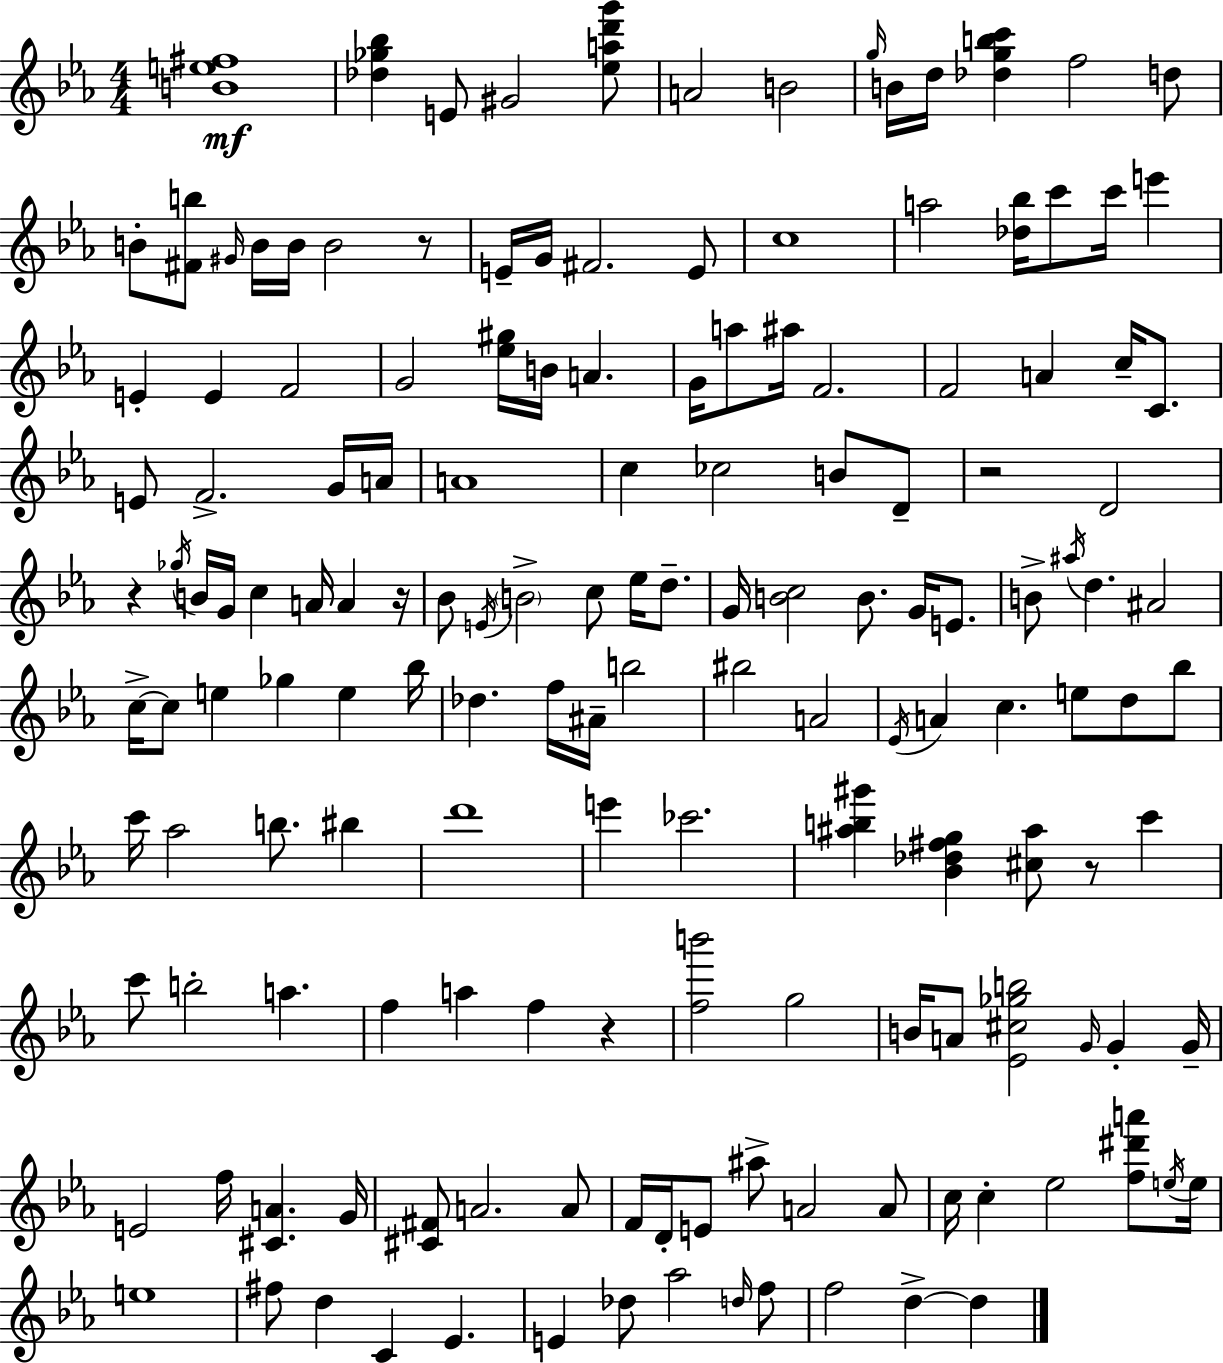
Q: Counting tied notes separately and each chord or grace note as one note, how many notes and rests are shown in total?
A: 156